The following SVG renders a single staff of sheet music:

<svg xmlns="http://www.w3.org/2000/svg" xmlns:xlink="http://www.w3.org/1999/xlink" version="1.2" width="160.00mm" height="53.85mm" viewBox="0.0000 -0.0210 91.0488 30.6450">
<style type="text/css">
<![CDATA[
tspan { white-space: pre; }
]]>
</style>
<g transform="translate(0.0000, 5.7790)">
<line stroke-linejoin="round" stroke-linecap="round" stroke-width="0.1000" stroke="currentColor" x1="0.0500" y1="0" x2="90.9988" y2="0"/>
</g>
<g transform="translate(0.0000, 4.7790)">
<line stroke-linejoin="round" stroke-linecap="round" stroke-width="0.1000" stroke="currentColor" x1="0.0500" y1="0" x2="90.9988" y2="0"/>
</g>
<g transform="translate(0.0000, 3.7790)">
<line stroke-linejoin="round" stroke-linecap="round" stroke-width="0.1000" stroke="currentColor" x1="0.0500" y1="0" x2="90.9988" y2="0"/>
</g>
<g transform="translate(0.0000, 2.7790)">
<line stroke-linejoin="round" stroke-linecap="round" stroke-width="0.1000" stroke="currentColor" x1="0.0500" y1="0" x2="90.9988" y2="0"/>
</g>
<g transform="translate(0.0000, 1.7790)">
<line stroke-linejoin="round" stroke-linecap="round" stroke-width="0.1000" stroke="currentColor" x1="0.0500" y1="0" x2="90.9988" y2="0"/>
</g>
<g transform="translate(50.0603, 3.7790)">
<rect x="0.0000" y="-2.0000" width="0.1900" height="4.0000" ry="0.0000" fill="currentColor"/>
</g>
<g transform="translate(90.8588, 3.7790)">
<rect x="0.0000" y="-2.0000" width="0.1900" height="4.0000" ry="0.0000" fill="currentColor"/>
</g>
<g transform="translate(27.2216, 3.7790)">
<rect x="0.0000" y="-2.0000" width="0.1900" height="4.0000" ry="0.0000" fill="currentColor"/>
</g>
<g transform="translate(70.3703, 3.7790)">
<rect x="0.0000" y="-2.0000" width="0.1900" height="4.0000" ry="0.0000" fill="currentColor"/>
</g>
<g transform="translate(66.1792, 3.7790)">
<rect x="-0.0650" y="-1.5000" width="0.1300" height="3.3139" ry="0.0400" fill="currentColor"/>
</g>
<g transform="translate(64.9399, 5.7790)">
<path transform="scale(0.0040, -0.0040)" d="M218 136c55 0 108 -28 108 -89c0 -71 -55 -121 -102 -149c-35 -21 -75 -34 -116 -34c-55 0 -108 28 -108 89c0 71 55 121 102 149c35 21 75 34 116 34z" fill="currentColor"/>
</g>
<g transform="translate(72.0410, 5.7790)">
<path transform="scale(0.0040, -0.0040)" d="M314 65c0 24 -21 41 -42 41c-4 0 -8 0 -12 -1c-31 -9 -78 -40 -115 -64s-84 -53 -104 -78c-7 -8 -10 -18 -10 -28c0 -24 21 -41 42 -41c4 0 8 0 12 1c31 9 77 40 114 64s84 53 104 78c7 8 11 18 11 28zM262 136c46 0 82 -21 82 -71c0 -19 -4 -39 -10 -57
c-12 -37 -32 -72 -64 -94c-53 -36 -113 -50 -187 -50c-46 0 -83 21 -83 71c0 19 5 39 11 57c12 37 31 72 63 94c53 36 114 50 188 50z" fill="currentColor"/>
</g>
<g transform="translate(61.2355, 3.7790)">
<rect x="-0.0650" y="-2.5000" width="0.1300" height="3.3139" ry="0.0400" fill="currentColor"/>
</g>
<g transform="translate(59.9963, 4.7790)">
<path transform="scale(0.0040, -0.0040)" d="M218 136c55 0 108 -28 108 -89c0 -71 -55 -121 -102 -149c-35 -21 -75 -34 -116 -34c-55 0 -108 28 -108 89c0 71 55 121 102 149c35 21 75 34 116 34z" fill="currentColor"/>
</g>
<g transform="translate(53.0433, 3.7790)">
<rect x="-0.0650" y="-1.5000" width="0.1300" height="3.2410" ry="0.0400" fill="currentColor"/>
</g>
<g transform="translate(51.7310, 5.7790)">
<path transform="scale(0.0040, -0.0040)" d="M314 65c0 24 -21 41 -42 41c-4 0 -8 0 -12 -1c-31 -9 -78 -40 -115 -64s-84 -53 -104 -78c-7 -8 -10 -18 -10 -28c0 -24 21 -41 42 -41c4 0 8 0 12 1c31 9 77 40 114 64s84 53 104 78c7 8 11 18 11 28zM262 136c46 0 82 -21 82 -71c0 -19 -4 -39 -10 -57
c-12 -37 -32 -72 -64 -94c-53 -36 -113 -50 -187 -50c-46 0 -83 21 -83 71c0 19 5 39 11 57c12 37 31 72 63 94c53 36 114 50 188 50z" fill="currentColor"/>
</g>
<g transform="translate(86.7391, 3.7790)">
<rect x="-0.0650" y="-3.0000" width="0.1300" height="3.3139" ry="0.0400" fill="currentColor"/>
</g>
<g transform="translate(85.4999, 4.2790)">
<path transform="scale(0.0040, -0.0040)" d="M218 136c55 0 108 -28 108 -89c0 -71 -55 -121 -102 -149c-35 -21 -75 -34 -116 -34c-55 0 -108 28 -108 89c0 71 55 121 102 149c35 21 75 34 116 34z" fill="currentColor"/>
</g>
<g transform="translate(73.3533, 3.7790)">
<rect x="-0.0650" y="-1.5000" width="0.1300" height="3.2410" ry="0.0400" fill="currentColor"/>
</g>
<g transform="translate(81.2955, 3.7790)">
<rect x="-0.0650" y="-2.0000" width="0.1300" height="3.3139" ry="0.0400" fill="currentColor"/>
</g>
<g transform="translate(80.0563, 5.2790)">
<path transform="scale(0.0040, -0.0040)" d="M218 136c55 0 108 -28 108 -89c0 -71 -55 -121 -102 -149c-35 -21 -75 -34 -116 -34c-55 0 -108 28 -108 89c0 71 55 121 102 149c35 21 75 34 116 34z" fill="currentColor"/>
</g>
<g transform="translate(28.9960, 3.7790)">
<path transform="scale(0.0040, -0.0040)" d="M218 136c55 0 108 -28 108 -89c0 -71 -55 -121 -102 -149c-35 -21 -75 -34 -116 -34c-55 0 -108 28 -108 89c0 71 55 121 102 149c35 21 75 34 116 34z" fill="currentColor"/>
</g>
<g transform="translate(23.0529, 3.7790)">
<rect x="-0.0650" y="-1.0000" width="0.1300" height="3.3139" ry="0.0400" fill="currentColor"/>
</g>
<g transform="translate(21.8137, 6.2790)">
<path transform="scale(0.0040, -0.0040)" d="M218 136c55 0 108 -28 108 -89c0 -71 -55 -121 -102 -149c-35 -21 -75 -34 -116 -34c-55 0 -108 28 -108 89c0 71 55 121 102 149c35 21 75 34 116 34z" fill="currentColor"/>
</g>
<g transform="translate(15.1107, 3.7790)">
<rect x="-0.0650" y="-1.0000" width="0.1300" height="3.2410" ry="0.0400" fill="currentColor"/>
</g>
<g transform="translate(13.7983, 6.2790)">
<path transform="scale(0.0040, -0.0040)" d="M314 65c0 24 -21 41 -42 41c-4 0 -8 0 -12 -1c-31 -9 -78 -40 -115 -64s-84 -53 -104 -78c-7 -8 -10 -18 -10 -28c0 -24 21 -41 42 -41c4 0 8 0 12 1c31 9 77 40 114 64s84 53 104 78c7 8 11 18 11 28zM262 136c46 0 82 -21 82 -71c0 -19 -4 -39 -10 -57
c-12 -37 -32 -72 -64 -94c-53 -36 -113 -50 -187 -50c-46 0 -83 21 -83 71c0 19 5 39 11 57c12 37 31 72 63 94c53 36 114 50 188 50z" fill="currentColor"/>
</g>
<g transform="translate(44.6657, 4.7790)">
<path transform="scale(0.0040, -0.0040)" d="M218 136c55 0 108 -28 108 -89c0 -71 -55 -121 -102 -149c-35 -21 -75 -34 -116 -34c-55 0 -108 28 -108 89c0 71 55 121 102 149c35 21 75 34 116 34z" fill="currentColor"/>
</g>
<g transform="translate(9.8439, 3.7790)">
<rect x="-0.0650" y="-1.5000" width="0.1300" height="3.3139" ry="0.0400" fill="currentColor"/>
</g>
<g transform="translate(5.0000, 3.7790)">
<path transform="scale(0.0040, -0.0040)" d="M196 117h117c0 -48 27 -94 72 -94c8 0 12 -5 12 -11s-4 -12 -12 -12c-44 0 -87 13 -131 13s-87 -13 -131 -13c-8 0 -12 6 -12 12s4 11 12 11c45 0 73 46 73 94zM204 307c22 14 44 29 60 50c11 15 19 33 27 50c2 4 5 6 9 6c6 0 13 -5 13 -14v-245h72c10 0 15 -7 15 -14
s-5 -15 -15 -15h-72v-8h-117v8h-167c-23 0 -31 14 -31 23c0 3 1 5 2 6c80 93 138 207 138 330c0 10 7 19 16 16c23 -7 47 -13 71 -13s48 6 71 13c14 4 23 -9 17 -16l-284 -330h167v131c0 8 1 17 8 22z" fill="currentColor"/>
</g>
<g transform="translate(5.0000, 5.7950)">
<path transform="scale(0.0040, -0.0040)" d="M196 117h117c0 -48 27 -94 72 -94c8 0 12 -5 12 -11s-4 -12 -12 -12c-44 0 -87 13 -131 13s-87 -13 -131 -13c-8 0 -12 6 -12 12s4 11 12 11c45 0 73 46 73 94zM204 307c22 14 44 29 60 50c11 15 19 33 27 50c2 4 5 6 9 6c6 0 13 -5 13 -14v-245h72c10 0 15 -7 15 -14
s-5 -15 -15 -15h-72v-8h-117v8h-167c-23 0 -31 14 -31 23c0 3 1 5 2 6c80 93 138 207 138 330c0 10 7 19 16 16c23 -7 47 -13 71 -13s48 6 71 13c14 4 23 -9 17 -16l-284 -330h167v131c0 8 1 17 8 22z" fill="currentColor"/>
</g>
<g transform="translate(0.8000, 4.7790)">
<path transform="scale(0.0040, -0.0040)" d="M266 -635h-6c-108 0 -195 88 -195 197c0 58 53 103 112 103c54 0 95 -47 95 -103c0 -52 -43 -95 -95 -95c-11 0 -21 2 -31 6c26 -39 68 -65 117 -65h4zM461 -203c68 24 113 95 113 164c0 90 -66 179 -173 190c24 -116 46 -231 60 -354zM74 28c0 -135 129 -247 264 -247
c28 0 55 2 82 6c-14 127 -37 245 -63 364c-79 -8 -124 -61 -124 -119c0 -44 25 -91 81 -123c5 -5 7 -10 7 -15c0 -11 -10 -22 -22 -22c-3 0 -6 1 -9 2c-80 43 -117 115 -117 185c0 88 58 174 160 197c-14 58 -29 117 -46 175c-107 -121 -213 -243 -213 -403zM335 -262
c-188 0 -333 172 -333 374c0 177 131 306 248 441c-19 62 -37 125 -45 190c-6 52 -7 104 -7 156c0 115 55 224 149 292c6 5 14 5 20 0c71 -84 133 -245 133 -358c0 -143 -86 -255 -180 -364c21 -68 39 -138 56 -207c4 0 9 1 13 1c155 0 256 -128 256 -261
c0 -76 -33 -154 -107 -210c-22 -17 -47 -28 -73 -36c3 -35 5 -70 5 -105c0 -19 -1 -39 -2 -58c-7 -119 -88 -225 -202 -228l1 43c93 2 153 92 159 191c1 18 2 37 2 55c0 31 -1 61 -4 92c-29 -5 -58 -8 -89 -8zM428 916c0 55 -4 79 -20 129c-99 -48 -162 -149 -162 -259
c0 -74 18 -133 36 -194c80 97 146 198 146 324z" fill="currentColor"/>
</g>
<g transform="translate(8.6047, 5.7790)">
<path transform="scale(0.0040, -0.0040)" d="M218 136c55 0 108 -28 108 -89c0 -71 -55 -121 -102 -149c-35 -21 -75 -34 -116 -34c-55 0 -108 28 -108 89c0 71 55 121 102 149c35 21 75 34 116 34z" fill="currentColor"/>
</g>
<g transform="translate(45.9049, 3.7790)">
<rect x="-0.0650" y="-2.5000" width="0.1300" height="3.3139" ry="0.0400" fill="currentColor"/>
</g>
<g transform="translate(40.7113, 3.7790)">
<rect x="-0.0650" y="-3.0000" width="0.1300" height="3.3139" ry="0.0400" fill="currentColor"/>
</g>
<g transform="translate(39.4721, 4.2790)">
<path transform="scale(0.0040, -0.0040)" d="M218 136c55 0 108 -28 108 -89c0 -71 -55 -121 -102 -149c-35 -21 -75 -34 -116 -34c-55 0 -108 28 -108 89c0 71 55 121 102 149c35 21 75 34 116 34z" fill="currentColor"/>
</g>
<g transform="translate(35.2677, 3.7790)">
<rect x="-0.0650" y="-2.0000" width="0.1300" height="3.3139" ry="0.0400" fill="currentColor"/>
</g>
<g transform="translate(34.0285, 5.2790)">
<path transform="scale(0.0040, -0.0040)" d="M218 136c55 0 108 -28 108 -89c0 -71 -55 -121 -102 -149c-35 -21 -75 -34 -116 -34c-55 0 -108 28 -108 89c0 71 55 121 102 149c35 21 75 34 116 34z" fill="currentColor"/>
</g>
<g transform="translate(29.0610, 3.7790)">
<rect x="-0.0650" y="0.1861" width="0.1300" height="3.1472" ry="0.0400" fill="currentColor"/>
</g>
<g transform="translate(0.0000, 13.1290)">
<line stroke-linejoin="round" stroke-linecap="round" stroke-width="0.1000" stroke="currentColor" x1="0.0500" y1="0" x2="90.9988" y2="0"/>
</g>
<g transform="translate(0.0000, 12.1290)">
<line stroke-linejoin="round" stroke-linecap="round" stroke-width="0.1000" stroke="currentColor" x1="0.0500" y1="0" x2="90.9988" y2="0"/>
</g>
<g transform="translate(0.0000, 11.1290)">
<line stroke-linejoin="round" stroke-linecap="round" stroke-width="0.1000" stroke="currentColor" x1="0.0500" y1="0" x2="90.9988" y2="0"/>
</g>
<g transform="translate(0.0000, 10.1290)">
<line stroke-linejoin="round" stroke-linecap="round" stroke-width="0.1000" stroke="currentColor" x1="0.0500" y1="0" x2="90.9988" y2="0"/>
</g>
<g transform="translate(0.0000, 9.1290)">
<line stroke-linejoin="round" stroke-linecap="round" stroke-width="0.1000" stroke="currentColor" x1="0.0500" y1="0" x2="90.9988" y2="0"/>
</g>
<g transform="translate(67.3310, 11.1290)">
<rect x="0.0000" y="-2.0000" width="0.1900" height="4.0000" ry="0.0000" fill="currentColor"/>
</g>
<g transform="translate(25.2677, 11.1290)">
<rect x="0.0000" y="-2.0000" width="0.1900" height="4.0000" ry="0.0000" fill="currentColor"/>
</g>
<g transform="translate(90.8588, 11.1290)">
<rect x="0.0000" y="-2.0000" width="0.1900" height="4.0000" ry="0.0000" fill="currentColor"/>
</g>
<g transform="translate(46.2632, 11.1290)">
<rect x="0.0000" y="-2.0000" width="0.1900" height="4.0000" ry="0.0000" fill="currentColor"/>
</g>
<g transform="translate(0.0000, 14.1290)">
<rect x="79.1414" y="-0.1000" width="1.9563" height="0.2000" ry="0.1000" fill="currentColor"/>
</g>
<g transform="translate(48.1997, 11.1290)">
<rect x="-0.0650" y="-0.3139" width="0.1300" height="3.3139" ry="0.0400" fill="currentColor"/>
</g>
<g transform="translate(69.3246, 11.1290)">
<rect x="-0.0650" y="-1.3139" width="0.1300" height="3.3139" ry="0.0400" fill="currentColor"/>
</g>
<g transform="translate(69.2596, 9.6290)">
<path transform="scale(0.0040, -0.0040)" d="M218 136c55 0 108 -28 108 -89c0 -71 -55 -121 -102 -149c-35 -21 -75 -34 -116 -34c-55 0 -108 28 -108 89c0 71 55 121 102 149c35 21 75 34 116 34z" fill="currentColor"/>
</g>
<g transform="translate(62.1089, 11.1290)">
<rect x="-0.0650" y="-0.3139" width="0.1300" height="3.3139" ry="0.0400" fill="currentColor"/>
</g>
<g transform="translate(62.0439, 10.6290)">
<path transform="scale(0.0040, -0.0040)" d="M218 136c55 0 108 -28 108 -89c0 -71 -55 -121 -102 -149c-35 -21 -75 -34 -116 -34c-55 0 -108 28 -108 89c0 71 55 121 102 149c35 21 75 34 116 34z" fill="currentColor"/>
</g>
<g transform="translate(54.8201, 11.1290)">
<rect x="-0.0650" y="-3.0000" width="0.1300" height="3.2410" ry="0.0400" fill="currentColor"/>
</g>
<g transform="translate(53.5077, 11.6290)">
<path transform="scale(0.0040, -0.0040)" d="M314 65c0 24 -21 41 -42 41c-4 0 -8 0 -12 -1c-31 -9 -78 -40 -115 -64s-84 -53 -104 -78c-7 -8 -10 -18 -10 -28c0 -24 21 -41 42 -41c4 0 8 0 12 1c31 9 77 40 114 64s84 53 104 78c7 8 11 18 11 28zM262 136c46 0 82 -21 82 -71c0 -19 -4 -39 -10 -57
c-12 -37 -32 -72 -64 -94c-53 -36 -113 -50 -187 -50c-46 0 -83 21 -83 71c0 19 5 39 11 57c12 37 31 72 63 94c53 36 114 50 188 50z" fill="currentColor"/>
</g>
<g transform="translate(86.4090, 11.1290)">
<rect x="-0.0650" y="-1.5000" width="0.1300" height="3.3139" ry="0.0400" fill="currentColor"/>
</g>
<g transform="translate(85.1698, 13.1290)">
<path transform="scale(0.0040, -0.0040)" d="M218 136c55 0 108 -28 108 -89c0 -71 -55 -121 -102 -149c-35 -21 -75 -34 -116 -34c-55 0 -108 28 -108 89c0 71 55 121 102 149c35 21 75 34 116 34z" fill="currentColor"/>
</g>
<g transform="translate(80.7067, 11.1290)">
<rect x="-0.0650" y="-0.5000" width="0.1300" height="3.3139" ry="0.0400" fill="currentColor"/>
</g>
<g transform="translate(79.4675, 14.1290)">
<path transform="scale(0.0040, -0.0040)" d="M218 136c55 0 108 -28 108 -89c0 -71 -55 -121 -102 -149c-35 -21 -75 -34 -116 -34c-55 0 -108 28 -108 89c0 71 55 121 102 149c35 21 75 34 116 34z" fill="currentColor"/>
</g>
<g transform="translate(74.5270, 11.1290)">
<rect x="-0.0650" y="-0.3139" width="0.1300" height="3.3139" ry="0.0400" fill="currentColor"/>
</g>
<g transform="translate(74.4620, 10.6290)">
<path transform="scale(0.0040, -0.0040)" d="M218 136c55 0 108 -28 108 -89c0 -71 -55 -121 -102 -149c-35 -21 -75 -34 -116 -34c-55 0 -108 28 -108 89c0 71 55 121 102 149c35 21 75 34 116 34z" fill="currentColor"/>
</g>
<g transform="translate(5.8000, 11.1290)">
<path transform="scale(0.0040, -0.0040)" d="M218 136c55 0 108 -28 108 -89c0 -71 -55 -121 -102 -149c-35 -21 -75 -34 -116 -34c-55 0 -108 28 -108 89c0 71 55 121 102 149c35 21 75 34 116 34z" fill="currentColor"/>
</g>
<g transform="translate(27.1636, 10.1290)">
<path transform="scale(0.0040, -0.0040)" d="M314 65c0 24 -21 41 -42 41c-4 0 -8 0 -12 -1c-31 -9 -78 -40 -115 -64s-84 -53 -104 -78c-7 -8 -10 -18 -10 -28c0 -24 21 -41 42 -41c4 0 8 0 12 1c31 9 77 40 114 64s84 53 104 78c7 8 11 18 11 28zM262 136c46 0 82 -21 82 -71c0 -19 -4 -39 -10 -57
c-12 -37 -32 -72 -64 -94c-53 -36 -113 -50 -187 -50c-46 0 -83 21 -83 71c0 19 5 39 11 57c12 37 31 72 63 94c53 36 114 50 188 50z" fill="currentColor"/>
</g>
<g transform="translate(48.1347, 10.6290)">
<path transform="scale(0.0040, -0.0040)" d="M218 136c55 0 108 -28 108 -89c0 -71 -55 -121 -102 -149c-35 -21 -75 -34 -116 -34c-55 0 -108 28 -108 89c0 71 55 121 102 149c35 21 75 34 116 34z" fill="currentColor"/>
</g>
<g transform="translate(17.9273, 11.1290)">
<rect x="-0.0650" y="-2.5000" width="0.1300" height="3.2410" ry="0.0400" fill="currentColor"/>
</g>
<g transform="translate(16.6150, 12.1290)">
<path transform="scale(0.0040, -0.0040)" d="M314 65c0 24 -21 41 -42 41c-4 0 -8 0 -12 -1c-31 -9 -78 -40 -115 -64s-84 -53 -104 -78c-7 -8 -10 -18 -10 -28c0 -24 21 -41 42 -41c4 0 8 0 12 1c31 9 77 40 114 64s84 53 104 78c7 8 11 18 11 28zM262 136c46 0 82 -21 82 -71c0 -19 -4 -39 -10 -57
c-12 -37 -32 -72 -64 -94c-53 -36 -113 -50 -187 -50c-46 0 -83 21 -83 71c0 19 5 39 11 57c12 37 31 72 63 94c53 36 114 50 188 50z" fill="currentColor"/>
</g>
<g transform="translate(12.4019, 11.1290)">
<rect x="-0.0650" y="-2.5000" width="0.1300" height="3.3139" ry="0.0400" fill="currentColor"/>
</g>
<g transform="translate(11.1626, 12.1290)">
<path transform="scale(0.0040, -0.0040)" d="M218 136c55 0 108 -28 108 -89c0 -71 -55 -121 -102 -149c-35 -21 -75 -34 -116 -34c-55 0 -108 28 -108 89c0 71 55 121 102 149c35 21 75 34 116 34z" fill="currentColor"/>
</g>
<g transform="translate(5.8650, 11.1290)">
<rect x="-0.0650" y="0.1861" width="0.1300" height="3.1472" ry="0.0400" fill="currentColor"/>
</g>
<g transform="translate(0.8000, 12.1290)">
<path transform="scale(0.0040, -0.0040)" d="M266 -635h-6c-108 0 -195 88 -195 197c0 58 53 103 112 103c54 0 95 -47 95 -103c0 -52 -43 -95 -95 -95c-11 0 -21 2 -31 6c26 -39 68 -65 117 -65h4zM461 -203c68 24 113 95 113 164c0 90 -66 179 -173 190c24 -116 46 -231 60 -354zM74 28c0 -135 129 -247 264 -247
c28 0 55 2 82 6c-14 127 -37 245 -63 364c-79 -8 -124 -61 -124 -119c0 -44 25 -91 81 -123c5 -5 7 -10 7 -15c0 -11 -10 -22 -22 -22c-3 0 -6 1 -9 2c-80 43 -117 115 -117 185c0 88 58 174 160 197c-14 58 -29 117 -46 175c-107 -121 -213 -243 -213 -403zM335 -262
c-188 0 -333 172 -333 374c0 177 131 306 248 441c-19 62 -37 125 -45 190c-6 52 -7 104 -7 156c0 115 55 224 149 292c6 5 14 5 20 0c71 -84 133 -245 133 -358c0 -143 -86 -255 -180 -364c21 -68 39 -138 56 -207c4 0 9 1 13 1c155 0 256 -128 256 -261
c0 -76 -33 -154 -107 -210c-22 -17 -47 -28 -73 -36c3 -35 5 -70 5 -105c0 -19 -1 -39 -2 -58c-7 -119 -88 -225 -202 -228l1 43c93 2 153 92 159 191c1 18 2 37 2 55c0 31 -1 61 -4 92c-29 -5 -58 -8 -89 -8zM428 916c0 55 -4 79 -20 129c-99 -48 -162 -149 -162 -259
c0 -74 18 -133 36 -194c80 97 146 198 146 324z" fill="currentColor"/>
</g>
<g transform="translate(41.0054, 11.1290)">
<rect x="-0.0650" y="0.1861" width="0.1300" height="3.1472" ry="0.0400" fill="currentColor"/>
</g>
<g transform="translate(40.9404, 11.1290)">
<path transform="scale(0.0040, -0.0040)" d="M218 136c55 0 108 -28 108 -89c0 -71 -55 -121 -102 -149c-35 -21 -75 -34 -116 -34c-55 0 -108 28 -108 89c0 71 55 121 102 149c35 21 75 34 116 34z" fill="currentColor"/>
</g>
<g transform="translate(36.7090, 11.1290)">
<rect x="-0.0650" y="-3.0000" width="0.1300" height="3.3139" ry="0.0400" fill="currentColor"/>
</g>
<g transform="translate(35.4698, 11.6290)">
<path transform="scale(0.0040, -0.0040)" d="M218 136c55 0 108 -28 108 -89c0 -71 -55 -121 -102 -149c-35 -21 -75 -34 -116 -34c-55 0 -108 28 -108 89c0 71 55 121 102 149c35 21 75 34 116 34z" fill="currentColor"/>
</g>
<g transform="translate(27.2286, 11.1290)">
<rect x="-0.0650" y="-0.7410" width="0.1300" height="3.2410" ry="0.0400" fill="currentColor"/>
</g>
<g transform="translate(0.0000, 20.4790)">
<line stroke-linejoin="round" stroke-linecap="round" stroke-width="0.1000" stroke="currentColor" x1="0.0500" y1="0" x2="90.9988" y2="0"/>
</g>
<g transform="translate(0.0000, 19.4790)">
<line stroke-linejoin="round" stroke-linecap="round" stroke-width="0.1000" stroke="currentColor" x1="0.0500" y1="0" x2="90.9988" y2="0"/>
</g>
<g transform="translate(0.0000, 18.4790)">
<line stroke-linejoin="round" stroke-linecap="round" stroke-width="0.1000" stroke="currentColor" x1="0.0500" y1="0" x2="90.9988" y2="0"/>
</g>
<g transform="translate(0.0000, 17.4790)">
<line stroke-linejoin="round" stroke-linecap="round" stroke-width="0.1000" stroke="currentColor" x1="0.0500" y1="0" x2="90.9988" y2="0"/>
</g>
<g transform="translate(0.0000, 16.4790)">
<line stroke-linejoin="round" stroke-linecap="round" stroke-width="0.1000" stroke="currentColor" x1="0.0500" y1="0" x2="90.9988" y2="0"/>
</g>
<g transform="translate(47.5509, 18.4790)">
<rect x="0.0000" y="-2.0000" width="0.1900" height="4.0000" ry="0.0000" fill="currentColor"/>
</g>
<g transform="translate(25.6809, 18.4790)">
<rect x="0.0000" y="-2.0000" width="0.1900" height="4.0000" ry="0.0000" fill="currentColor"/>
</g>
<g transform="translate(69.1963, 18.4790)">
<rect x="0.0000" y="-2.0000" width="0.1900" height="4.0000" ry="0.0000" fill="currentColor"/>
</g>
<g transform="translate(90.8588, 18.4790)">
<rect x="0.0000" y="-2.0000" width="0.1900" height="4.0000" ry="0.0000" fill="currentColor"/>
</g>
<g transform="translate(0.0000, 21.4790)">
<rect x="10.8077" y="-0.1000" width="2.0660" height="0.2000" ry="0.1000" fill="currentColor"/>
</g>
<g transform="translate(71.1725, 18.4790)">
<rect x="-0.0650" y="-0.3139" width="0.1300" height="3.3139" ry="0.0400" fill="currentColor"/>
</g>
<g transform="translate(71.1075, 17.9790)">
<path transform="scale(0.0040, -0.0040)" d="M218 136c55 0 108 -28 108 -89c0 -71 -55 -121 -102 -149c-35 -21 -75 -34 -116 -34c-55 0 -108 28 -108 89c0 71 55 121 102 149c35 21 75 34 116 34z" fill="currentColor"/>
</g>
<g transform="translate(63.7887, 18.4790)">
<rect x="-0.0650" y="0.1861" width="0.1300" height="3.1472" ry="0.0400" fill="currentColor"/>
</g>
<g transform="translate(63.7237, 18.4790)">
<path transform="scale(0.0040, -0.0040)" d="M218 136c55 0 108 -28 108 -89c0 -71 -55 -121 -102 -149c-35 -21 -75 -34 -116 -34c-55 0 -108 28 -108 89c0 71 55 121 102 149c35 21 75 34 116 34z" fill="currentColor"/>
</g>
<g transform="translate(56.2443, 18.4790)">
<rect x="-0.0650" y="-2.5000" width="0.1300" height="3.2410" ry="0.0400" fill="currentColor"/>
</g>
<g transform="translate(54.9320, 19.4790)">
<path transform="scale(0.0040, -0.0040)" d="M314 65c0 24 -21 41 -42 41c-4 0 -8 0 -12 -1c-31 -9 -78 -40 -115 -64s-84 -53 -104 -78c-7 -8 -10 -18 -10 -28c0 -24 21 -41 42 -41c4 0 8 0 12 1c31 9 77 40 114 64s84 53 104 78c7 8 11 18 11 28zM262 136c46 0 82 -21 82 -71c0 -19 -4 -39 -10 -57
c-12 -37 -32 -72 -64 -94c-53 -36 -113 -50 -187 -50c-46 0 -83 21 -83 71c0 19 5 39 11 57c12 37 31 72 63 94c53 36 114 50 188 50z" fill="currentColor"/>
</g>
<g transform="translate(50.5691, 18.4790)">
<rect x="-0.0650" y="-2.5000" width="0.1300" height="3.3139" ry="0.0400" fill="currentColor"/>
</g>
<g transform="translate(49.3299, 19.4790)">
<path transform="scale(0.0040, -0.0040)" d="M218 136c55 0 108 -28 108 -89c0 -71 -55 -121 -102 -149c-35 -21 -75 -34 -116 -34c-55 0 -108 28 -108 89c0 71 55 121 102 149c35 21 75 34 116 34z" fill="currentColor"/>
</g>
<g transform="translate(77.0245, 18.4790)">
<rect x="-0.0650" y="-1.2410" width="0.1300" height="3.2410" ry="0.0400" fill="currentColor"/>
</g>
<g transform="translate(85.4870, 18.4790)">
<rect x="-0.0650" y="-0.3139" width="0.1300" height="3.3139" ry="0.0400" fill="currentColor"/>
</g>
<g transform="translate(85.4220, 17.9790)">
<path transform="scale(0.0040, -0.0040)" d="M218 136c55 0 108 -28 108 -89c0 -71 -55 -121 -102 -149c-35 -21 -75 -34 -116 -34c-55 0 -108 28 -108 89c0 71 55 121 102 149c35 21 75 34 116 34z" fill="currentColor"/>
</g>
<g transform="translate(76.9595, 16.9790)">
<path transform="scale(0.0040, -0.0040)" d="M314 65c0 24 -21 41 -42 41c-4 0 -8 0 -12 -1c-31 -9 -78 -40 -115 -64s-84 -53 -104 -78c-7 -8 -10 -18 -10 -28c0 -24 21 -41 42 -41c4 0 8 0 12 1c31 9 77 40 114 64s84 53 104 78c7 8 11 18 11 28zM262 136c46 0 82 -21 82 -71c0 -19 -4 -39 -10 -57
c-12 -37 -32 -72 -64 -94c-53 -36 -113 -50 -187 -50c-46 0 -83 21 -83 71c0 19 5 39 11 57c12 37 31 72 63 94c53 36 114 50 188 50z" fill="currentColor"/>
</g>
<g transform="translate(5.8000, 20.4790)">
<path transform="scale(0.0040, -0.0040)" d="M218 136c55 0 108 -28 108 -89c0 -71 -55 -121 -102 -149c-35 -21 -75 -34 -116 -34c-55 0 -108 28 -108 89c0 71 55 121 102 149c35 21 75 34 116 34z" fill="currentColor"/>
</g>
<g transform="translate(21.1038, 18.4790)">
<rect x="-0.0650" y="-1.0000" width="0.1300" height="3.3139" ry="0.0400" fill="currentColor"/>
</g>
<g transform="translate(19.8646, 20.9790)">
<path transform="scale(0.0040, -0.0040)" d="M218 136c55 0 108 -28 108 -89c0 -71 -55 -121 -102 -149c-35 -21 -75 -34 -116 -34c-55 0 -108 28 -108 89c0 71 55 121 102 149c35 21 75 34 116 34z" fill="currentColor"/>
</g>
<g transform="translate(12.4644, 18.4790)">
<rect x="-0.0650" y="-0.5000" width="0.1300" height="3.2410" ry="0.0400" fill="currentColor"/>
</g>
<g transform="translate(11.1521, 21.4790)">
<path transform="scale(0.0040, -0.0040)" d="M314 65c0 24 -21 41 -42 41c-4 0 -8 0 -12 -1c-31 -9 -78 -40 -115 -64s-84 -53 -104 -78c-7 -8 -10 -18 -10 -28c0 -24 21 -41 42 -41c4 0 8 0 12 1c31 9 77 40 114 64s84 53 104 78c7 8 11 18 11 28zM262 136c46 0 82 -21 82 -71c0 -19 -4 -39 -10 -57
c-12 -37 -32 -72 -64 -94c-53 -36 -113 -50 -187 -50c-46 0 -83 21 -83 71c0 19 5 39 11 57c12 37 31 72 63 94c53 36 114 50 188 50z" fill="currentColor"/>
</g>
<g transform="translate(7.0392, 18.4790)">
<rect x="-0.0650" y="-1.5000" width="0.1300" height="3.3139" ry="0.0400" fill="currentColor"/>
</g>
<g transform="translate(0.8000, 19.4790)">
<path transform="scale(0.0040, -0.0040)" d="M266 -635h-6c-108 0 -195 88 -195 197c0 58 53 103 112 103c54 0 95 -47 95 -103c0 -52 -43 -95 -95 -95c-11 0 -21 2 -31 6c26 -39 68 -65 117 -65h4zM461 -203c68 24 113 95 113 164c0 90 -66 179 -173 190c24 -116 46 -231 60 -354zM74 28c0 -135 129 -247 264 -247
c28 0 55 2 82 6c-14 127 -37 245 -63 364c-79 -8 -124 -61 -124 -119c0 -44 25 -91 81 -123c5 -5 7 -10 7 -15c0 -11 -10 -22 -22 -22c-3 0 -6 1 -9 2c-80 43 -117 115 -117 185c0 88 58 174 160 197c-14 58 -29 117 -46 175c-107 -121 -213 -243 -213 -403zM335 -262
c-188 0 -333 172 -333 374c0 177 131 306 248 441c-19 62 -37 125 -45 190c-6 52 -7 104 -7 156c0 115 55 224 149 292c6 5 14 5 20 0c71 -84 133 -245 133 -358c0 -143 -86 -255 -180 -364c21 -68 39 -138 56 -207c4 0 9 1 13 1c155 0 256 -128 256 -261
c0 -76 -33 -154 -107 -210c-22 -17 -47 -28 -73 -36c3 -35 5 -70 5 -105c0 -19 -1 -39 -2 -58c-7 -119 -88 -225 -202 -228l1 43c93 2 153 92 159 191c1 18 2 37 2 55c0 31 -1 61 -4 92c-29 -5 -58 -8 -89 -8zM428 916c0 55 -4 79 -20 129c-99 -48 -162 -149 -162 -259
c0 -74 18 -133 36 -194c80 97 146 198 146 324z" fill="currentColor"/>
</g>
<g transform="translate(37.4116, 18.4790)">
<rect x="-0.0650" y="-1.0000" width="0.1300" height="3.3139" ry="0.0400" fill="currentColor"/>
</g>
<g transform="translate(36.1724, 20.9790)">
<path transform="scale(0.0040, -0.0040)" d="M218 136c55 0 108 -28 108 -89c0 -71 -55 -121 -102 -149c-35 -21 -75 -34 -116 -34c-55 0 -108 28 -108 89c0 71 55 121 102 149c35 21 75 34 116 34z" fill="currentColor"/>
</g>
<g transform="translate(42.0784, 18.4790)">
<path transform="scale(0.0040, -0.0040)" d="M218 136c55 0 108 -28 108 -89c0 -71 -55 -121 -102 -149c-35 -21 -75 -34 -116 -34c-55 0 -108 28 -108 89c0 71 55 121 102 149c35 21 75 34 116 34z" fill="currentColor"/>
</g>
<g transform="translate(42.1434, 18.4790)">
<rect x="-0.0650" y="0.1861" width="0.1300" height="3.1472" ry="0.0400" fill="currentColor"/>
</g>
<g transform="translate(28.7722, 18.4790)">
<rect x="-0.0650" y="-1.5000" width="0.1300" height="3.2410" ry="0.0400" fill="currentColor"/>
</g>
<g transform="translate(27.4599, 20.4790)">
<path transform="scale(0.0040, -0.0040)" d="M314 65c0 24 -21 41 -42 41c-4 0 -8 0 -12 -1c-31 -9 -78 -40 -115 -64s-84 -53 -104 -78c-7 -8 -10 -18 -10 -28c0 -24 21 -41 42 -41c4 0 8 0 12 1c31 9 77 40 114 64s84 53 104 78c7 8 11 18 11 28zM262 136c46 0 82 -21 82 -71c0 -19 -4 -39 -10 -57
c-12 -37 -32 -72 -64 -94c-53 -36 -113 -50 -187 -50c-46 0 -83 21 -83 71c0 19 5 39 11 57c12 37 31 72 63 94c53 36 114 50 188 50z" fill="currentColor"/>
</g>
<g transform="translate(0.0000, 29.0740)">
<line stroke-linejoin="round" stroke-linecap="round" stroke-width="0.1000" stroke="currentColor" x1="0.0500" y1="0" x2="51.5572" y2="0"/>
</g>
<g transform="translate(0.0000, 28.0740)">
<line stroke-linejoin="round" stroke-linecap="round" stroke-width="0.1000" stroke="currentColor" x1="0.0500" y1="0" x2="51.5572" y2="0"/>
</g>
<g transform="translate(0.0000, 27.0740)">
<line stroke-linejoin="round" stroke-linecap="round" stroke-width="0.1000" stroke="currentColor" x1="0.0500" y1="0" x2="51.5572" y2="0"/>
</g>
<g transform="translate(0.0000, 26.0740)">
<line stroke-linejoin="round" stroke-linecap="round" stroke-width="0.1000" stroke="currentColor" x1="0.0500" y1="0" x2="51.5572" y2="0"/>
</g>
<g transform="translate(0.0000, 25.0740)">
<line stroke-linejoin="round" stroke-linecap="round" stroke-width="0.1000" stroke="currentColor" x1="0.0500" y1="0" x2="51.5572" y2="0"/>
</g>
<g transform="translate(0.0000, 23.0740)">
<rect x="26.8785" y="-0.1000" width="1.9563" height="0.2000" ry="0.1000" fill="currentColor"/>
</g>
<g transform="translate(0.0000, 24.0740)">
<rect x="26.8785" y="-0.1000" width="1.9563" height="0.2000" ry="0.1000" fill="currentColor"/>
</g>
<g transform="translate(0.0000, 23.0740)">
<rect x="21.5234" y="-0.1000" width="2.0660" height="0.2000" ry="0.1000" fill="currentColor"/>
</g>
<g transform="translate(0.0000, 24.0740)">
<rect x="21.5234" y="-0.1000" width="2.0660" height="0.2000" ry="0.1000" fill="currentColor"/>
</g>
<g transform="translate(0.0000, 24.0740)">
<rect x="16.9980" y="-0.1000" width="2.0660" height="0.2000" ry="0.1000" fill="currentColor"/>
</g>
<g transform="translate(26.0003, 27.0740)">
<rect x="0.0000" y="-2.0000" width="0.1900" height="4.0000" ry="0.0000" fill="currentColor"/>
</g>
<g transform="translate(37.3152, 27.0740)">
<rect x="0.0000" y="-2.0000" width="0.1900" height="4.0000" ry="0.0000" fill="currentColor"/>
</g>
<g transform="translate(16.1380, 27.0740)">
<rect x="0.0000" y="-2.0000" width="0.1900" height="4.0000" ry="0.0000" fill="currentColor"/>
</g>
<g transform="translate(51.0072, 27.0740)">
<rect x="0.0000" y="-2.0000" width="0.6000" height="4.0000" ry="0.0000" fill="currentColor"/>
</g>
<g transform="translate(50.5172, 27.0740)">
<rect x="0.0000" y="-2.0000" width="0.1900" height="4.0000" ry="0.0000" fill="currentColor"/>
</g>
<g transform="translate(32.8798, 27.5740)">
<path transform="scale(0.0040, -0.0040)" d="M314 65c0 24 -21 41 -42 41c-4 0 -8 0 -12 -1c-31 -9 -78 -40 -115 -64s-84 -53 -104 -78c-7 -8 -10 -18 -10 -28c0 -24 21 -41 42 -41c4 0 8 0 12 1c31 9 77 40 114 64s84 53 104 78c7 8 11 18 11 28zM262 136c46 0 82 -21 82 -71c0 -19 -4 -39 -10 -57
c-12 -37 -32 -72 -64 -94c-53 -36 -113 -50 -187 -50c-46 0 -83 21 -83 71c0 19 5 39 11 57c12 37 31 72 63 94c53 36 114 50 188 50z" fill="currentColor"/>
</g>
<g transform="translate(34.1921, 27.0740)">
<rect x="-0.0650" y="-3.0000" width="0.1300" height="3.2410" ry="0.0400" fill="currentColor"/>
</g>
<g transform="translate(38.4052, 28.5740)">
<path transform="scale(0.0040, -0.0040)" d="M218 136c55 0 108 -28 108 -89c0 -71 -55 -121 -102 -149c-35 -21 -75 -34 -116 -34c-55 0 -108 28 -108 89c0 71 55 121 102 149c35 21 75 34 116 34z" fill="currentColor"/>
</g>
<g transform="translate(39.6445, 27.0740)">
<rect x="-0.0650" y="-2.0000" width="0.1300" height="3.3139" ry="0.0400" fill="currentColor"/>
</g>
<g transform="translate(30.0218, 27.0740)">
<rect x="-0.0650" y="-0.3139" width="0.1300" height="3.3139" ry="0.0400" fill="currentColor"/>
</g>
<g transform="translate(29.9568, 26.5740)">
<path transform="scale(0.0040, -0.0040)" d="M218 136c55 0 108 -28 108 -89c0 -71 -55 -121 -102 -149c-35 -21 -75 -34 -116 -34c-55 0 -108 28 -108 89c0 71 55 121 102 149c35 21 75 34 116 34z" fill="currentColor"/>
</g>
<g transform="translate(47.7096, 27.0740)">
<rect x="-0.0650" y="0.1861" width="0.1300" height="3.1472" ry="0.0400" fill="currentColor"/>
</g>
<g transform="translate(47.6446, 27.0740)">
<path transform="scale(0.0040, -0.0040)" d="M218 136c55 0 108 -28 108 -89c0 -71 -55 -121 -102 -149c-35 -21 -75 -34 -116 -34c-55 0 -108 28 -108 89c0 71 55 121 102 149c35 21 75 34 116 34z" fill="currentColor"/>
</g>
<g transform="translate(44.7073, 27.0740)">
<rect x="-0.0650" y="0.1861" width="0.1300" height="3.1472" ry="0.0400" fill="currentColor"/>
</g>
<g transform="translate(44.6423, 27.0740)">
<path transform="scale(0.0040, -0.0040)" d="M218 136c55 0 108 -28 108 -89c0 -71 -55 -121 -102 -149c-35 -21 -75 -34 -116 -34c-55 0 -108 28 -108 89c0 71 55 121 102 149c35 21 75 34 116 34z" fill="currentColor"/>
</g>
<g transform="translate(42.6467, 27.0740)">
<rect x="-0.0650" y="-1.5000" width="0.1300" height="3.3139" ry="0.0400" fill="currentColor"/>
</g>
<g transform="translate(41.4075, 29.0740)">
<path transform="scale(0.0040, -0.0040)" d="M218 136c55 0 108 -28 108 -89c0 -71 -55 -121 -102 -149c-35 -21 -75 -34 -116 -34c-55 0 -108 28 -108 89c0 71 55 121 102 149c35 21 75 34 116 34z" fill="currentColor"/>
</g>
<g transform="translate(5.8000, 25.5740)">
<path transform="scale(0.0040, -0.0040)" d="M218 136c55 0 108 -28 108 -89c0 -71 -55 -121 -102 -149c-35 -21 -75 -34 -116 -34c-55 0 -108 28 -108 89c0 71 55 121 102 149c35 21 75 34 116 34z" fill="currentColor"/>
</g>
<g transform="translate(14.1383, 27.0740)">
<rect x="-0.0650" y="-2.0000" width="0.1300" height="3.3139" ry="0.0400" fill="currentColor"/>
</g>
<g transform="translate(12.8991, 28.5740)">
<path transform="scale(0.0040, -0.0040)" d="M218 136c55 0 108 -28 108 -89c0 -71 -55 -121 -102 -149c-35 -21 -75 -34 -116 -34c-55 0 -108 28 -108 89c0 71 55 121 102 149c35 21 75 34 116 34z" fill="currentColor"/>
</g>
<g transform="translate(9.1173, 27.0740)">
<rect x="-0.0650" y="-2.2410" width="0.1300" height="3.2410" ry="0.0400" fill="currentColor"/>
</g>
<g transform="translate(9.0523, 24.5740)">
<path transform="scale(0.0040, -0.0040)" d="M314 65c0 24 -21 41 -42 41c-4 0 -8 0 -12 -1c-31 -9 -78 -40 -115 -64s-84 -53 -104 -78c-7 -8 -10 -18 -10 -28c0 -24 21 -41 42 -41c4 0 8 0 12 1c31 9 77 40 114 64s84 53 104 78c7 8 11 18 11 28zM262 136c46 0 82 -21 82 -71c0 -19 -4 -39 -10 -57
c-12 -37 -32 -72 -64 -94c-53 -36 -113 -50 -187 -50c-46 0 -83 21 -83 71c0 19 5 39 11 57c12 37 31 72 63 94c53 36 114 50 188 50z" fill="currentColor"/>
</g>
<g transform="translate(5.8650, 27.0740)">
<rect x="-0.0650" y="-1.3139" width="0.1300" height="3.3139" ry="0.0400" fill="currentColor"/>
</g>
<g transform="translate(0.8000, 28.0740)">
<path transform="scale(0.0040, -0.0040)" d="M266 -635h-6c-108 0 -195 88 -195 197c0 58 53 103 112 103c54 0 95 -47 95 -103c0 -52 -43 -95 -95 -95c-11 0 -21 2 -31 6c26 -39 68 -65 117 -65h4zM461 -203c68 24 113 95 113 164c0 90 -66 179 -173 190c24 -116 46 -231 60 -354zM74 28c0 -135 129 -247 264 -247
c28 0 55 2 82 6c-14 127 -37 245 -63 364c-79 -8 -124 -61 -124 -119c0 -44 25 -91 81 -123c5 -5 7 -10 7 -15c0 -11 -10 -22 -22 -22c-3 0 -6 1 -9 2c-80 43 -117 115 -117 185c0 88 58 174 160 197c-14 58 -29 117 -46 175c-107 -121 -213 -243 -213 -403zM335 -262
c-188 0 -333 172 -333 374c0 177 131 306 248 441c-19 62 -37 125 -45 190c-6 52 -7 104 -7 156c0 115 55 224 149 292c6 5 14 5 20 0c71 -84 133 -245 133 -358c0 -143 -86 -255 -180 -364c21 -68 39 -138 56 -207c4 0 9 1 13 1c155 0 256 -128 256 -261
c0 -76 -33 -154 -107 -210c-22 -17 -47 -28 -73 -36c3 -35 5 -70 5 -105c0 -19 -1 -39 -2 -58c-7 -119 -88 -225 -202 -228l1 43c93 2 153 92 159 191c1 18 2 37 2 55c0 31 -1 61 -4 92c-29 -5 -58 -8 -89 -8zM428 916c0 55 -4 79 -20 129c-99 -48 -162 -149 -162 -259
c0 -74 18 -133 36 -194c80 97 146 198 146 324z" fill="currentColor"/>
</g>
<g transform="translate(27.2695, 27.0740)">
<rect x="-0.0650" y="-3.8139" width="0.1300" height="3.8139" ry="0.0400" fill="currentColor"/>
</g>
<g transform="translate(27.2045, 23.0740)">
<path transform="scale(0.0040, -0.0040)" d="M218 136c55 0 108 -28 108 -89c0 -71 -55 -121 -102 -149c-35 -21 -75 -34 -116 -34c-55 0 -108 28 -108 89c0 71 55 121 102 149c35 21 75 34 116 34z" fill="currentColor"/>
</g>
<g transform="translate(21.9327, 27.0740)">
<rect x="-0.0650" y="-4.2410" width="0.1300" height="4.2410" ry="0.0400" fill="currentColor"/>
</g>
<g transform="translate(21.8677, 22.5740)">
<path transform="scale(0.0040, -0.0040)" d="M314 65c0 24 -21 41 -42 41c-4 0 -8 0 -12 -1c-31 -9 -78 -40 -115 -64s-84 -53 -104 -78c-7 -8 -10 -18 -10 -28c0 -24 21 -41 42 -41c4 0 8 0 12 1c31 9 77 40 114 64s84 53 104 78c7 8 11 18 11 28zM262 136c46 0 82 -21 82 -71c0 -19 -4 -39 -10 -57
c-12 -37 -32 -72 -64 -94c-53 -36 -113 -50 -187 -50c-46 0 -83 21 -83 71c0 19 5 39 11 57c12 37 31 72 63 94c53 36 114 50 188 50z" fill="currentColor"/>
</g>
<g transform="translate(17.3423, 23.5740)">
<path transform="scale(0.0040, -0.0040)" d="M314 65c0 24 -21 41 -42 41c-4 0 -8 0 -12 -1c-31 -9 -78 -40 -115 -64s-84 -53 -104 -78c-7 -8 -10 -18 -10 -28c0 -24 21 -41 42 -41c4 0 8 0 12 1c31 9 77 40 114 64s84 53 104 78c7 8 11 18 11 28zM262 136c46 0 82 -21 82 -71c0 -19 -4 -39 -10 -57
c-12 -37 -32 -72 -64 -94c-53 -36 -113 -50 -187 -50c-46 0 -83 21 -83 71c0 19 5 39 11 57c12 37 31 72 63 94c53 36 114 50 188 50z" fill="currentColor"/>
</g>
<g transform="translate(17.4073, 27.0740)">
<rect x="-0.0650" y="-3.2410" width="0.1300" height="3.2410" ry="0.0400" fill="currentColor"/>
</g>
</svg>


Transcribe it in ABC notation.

X:1
T:
M:4/4
L:1/8
K:C
E2 D4 D2 | B2 F2 A2 G2 | E4 G2 E2 | E4 F2 A2 |
B2 G2 G4 | d4 A2 B2 | c2 A4 c2 | e2 c2 C2 E2 |
E2 C4 D2 | E4 D2 B2 | G2 G4 B2 | c2 e4 c2 |
e2 g4 F2 | b4 d'4 | c'2 c2 A4 | F2 E2 B2 B2 |]